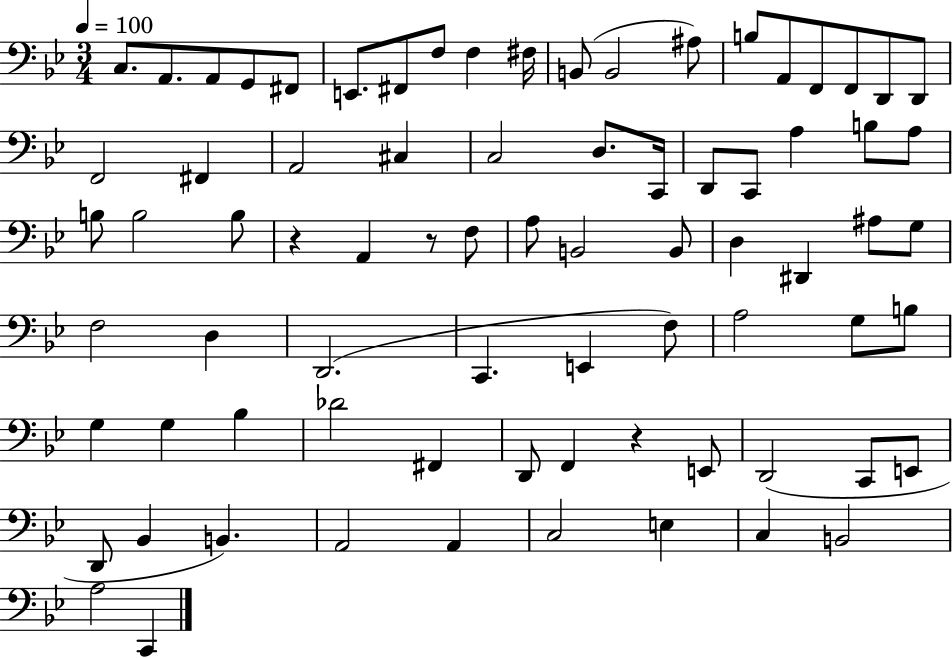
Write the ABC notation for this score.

X:1
T:
M:3/4
L:1/8
Q:1/4=100
K:Bb clef=bass
C,3/2 A,,3/2 A,, G,, ^F,, | =E,,3/2 ^F,, =F, =F,2 ^F,/2 | (=B,, =B,,4 ^A,) | =B, A,, F,, F,, D,, D,, |
F,,4 ^F,,2 | A,,4 ^C,2 | C,4 D,3/2 C,,/2 | D,, C,, A,2 =B, A, |
=B, =B,4 =B, | z2 A,,2 z F, | A, =B,,4 =B,, | D,2 ^D,,2 ^A, G, |
F,4 D,2 | (D,,6 | C,,3 =E,,2 F,) | A,4 G, =B, |
G,2 G,2 B,2 | _D4 ^F,,2 | D,, F,,2 z2 =E,, | (D,,4 C,, =E,, |
D,, B,,2 =B,,3) | A,,4 A,,2 | C,4 =E,2 | C,2 =B,,4 |
A,4 C,,2 |]